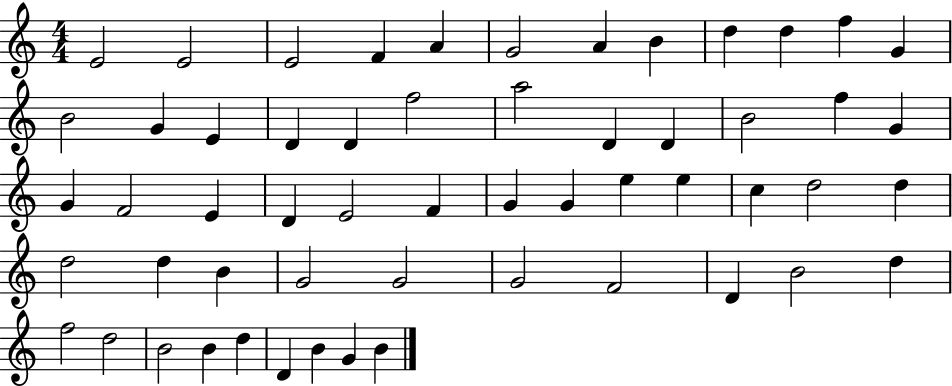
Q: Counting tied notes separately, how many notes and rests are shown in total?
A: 56